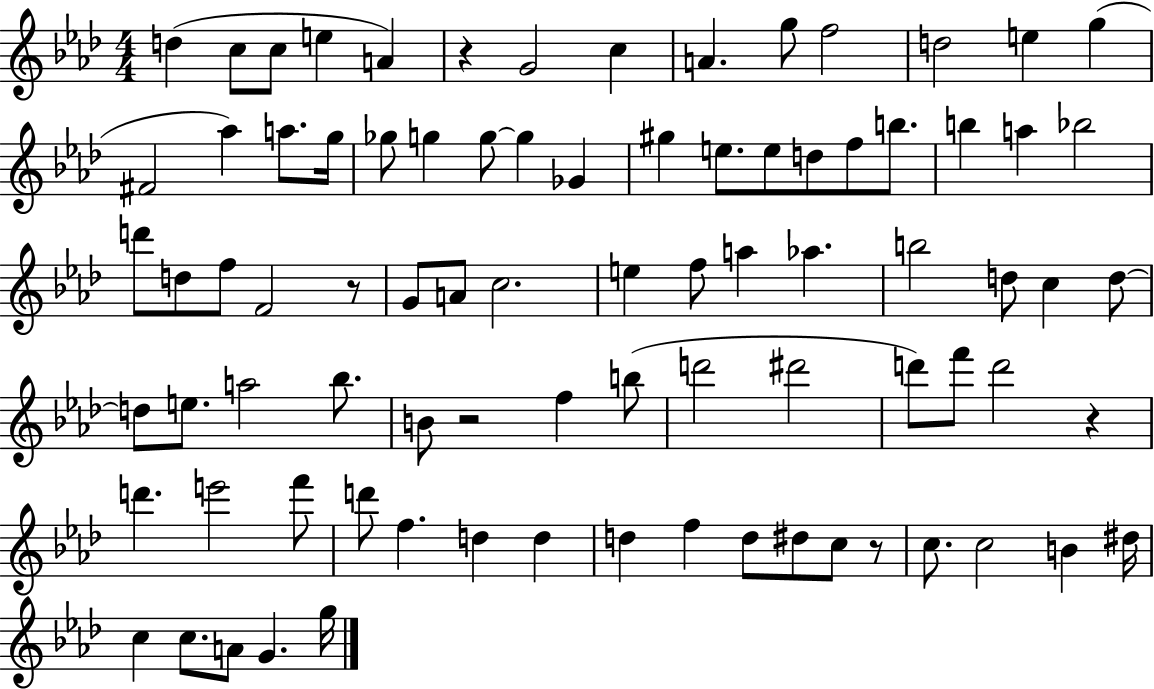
X:1
T:
M:4/4
L:1/8
K:Ab
(=d2 c c =e2 =A2) | z2 G4 c2 | =A3 g f4 | =d4 =e2 (g2 |
^F4 a2) =a3/2 g/2 | _g =g2 =g- =g2 _G2 | ^g2 =e3/2 =e =d f =b3/2 | =b2 =a2 _b4 |
=d' =d f F4 z | G =A c6 | =e2 f =a2 _a3 | =b4 =d c2 =d- |
=d =e3/2 =a4 b3/2 | =B z4 f2 (=b | =d'4 ^d'4 | =d') f' =d'4 z2 |
=d'3 =e'4 f' | =d' f3 =d2 =d2 | =d2 f2 =d ^d c z | c3/2 c4 =B2 ^d/2 |
c2 c3/2 =A G3 g/2 |]